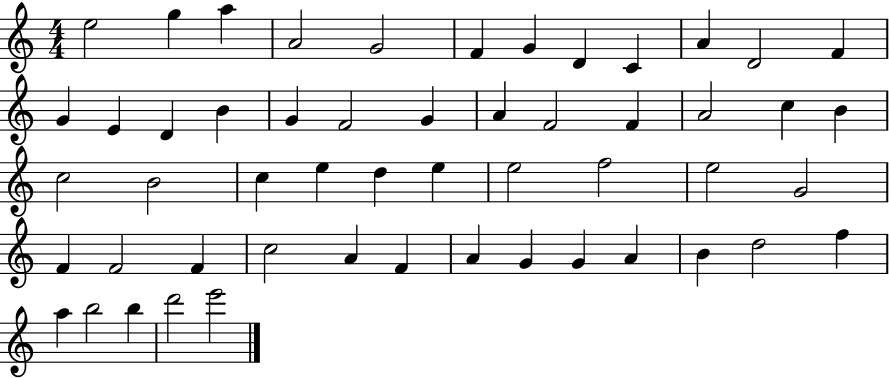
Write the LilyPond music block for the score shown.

{
  \clef treble
  \numericTimeSignature
  \time 4/4
  \key c \major
  e''2 g''4 a''4 | a'2 g'2 | f'4 g'4 d'4 c'4 | a'4 d'2 f'4 | \break g'4 e'4 d'4 b'4 | g'4 f'2 g'4 | a'4 f'2 f'4 | a'2 c''4 b'4 | \break c''2 b'2 | c''4 e''4 d''4 e''4 | e''2 f''2 | e''2 g'2 | \break f'4 f'2 f'4 | c''2 a'4 f'4 | a'4 g'4 g'4 a'4 | b'4 d''2 f''4 | \break a''4 b''2 b''4 | d'''2 e'''2 | \bar "|."
}